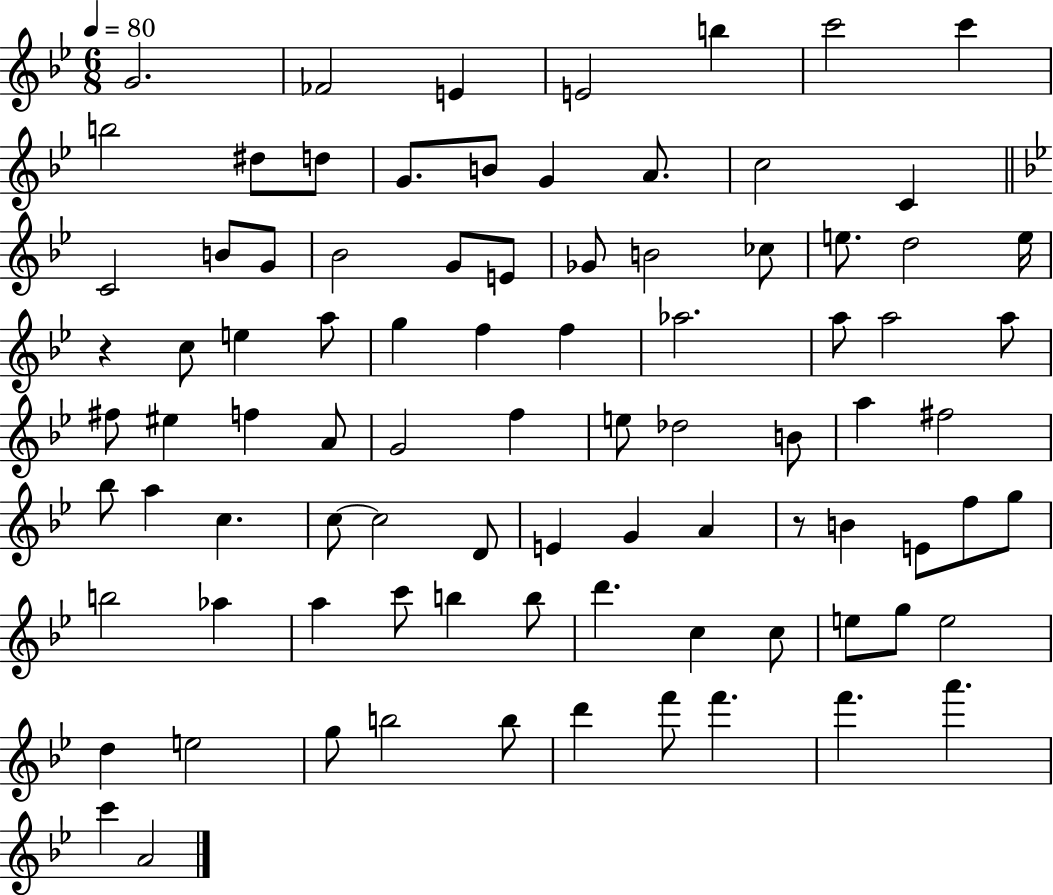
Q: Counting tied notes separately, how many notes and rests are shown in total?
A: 88